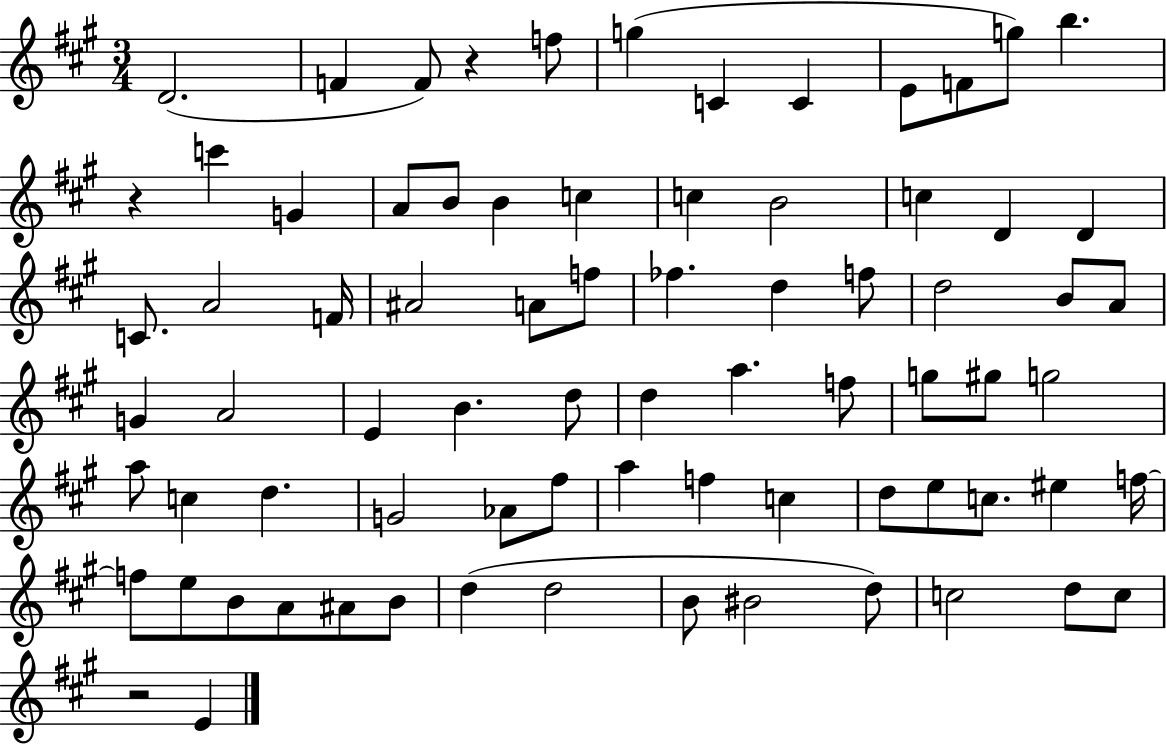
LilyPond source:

{
  \clef treble
  \numericTimeSignature
  \time 3/4
  \key a \major
  d'2.( | f'4 f'8) r4 f''8 | g''4( c'4 c'4 | e'8 f'8 g''8) b''4. | \break r4 c'''4 g'4 | a'8 b'8 b'4 c''4 | c''4 b'2 | c''4 d'4 d'4 | \break c'8. a'2 f'16 | ais'2 a'8 f''8 | fes''4. d''4 f''8 | d''2 b'8 a'8 | \break g'4 a'2 | e'4 b'4. d''8 | d''4 a''4. f''8 | g''8 gis''8 g''2 | \break a''8 c''4 d''4. | g'2 aes'8 fis''8 | a''4 f''4 c''4 | d''8 e''8 c''8. eis''4 f''16~ | \break f''8 e''8 b'8 a'8 ais'8 b'8 | d''4( d''2 | b'8 bis'2 d''8) | c''2 d''8 c''8 | \break r2 e'4 | \bar "|."
}